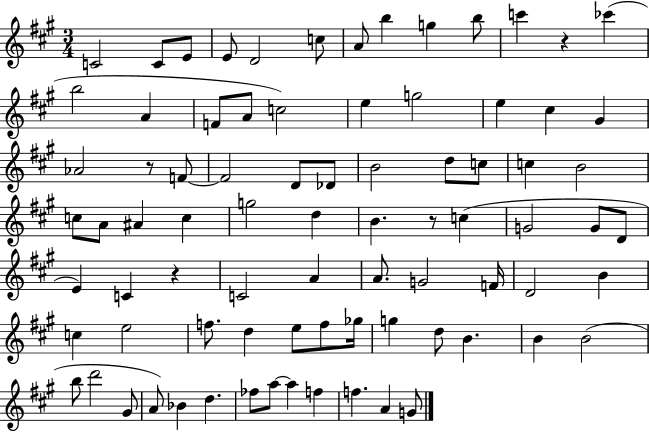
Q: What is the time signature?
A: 3/4